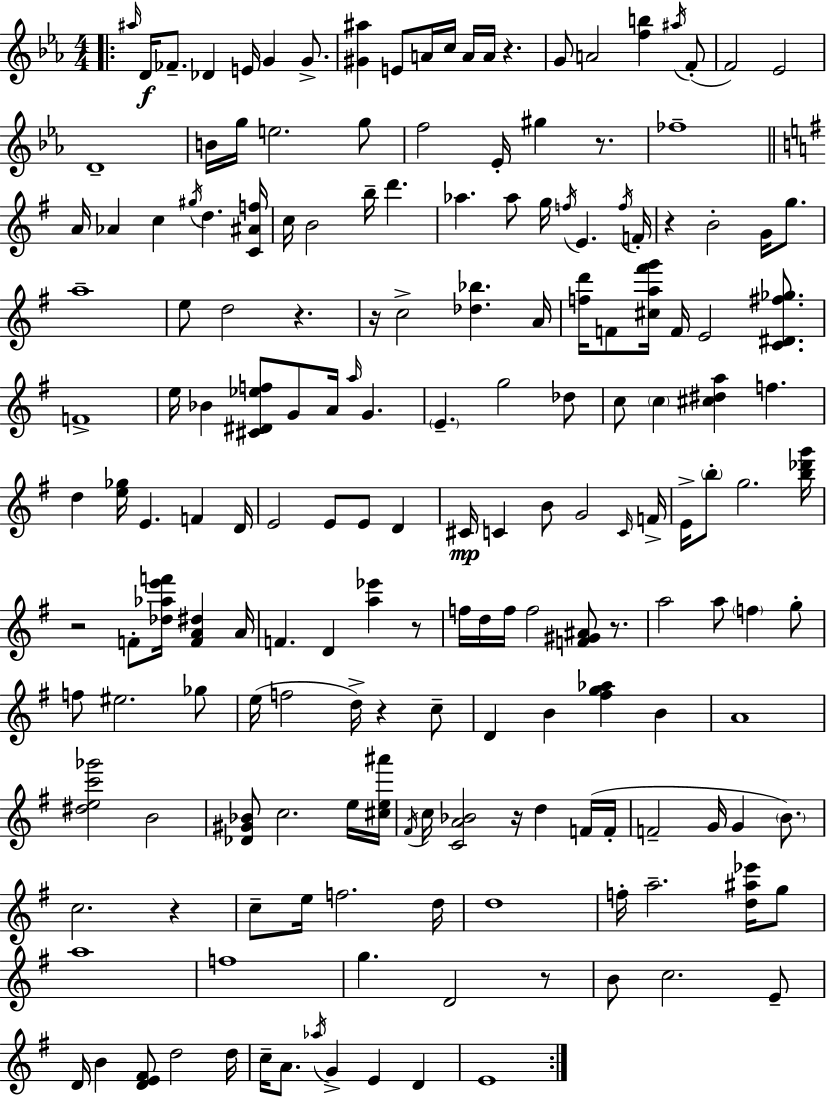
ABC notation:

X:1
T:
M:4/4
L:1/8
K:Cm
|: {^a/2} !f!D/2 !tenuto!_F3/2 _D2 =E/2 G2 !accent!G3/2 | [^G^a]2 =E =A/2 c/2 =A/2 =A/2 z3 | G =A4 [f=b]2 {/^a/2} (.F | F4) E4 |
!tenuto!D8 | =B/2 g/2 =e6 g | f4 .E/2 ^g2 z3/2 | !tenuto!_f8 ||
K:Em
A/2 _A2 c2 {/^g/2} d3 [C^A=f]/2 | c/2 B4 !tenuto!b/2 d'3 | _a3 _a g/2 {/=f/2} E3 {/=f/2} .=F/2 | z2 .B4 G/2 g3/2 |
!tenuto!a8 | e d4 z3 | z/2 !accent!c4 [_d_b]3 A/2 | [=fd']/2 =F [^ca^f'g']/2 =F/2 E4 [=C^D^f_g]3/2 |
!accent!=F8 | e/2 _B2 [^C^D_e=f] G A/2 {a/2} G3 | !tenuto!E3 g4 _d | c c2 [^c^da]2 =f3 |
d2 [e_g]/2 E3 =F2 D/2 | E4 E E D2 | !mp!^C/2 =C2 B G4 {=C/2} !accent!=F/2 | !accent!E/2 .b g6 [b_d'g']/2 |
z4 .=F [_d_ae'=f']/2 [=F=A^d]2 =A/2 | =F3 D2 [a_e']2 z | =f/2 d/2 =f/2 =f4 [=F^G^A] z3/2 | a4 a =f2 .g |
=f ^e6 _g | (e/2 =f4 !accent!d/2) z2 !tenuto!c | D2 B2 [fg_a]2 B2 | A8 |
[^dec'_g']4 B4 | [_D^G_B] c6 e/2 [^ce^a']/2 | {/F/2} c/2 [CA_B]4 z/2 d2 (=F/2 .=F/2 | !tenuto!=F4 G/2 G2 B3/2) |
c6 z2 | !tenuto!c e/2 =f6 d/2 | d8 | .=f/2 !tenuto!a6 [d^a_e']/2 g |
a8 | =f8 | g3 D4 z | B c6 !tenuto!E |
D/2 B2 [DEF] d4 d/2 | !tenuto!c/2 A3/2 {/_a/2} !accent!G2 E2 D2 | E8 :|